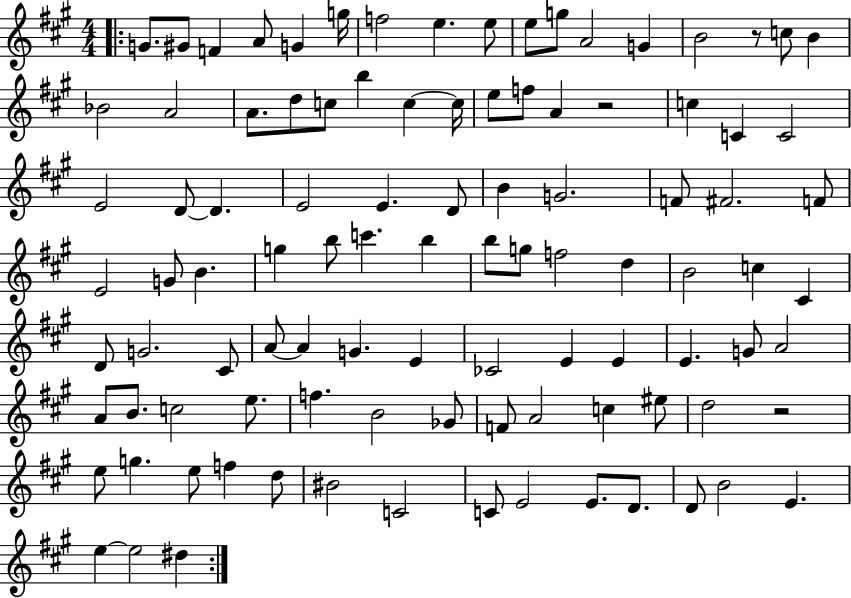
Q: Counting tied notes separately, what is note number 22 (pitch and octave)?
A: B5